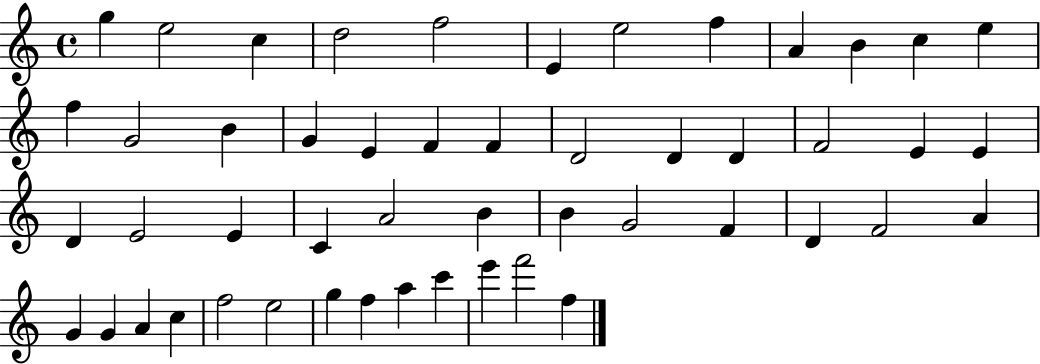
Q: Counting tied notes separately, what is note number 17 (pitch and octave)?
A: E4